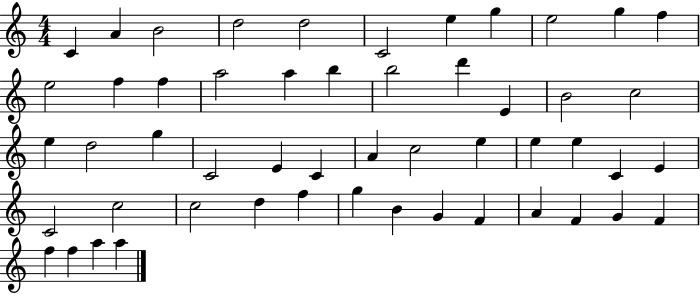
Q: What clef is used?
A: treble